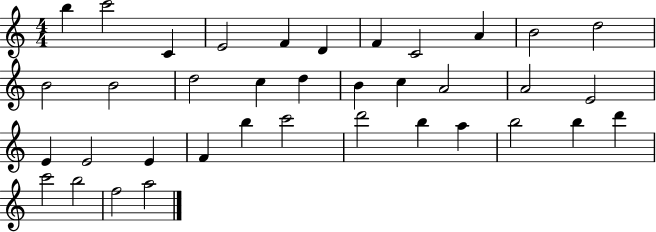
X:1
T:
M:4/4
L:1/8
K:C
b2 c'4 C2 | E4 F2 D2 | F2 C4 A2 | B4 d4 |
B4 B4 | d4 c2 d2 | B2 c2 A4 | A4 E4 |
E2 E4 E2 | F2 b2 c'4 | d'4 b2 a2 | b4 b2 d'2 |
c'4 b4 | f4 a4 |]